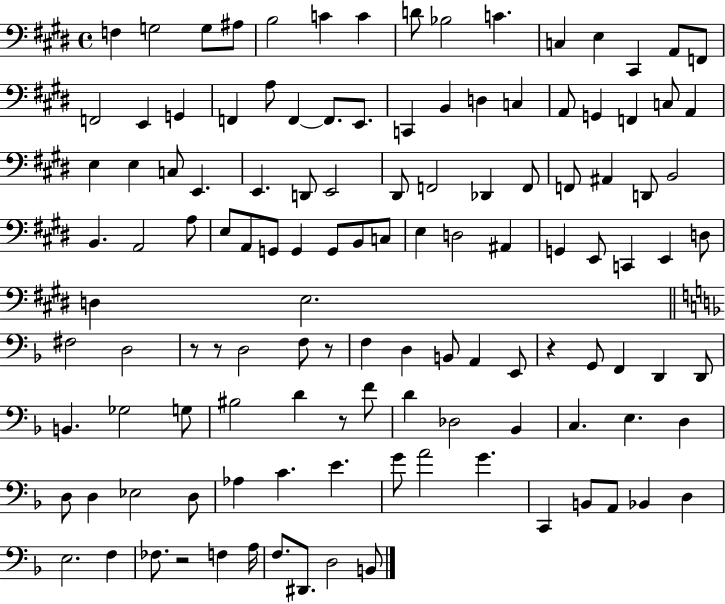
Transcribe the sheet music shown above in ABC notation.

X:1
T:
M:C
L:1/8
K:E clef=bass
=F,2 =G,4 =G, ^A, | B,4 =C2 =C2 | =D _B,4 =C3 | =C,2 E,2 ^C,,2 A,, =F,, |
=F,,4 E,,2 =G,,2 | =F,,2 A, =F,,2- =F,,3/2 E,,3/2 | =C,,2 B,,2 =D,2 =C,2 | A,, =G,,2 =F,,2 =C, A,,2 |
E,2 E,2 =C, E,,3 | E,,3 =D,, E,,4 | D,, =F,,4 _D,,2 =F,, | =F,, ^A,,2 =D,, B,,4 |
B,,3 A,,4 A, | E, A,, =G,, =G,,2 =G,, B,, =C, | E,2 =D,4 ^A,,2 | =G,,2 E,, =C,,2 E,,2 =D, |
=D,2 E,6 ||
K:F clef=bass
^F,4 D,4 | z z D,4 F, z | F,2 D,2 =B,, A,,2 E,, | z2 G,, F,,2 D,,2 D,, |
=B,,3 _G,4 =G, | ^B,4 D2 z F | D2 _D,4 B,,2 | C,3 E,3 D,2 |
D, D,2 _E,4 D, | _A,2 C3 E3 | G A4 G3 | C,,2 =B,, A,, _B,,2 D,2 |
E,6 F,2 | _F,3/2 z4 =F,2 A,/2 | F,3/2 ^D,,3/2 =D,4 =B,, |]